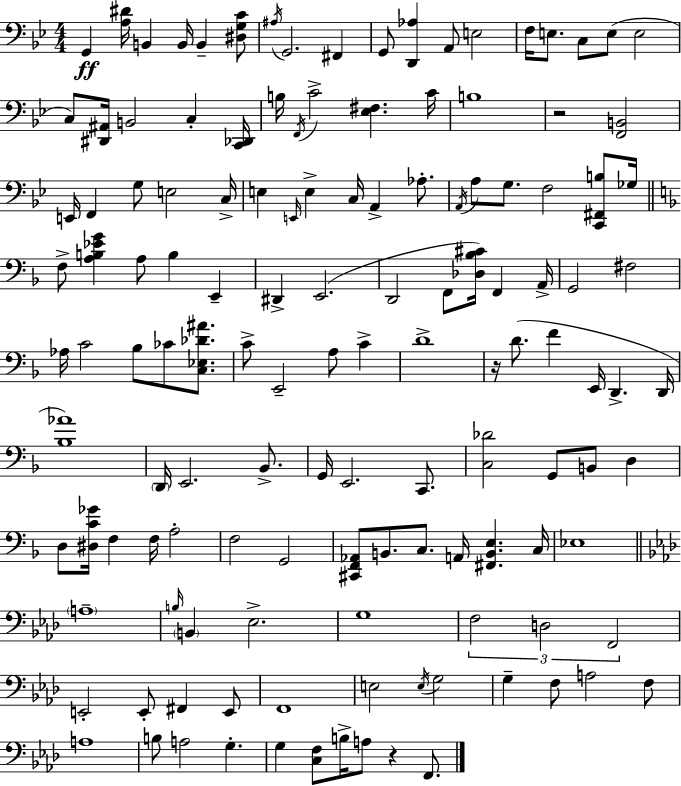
{
  \clef bass
  \numericTimeSignature
  \time 4/4
  \key bes \major
  g,4\ff <a dis'>16 b,4 b,16 b,4-- <dis g c'>8 | \acciaccatura { ais16 } g,2. fis,4 | g,8 <d, aes>4 a,8 e2 | f16 e8. c8 e8( e2 | \break c8) <dis, ais,>16 b,2 c4-. <c, des,>16 | b16 \acciaccatura { f,16 } c'2-> <ees fis>4. c'16 | b1 | r2 <f, b,>2 | \break e,16 f,4 g8 e2 c16-> | e4 \grace { e,16 } e4-> c16 a,4-> aes8.-. | \acciaccatura { a,16 } a8 g8. f2 <c, fis, b>8 ges16 | \bar "||" \break \key f \major f8-> <a b ees' g'>4 a8 b4 e,4-- | dis,4-> e,2.( | d,2 f,8 <des bes cis'>16) f,4 a,16-> | g,2 fis2 | \break aes16 c'2 bes8 ces'8 <c ees des' ais'>8. | c'8-> e,2-- a8 c'4-> | d'1-> | r16 d'8.( f'4 e,16 d,4.-> d,16 | \break <bes aes'>1) | \parenthesize d,16 e,2. bes,8.-> | g,16 e,2. c,8. | <c des'>2 g,8 b,8 d4 | \break d8 <dis c' ges'>16 f4 f16 a2-. | f2 g,2 | <cis, f, aes,>8 b,8. c8. a,16 <fis, b, e>4. c16 | ees1 | \break \bar "||" \break \key f \minor \parenthesize a1-- | \grace { b16 } \parenthesize b,4 ees2.-> | g1 | \tuplet 3/2 { f2 d2 f,2 } | \break e,2-. e,8-. fis,4 e,8 | f,1 | e2 \acciaccatura { e16 } g2 | g4-- f8 a2 f8 | \break a1 | b8 a2 g4.-. | g4 <c f>8 b16-> a8 r4 f,8. | \bar "|."
}